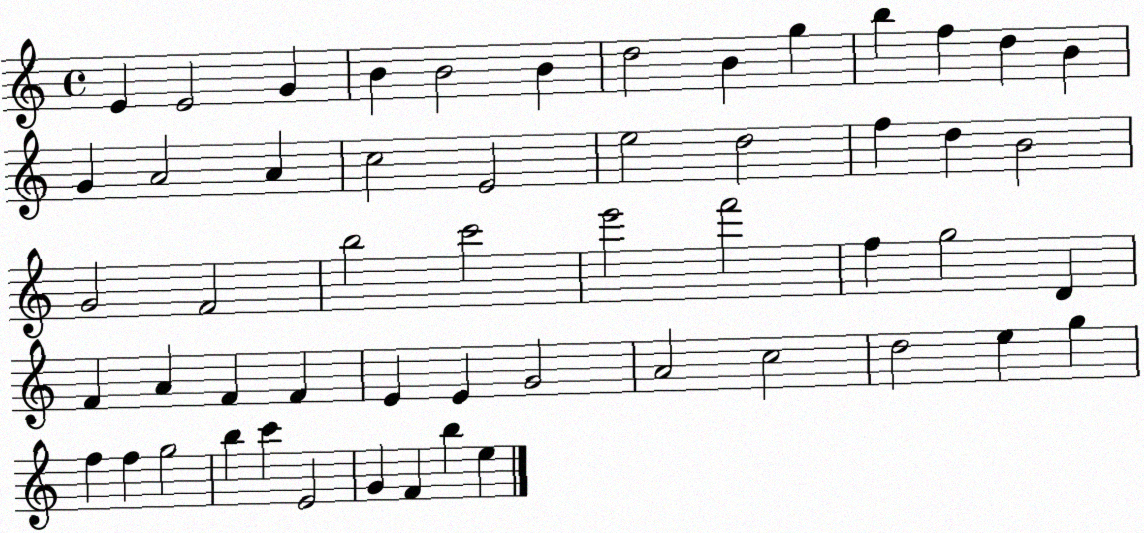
X:1
T:
M:C
L:1/8
K:C
E2 E4 G2 | B2 B4 B2 | d4 B2 g2 | b2 f2 d2 B2 |
G2 A4 A2 | c4 E4 | e4 d4 | f2 d2 B4 |
G4 F4 | b4 c'4 | e'4 f'4 | f2 g4 D2 |
F2 A2 F2 F2 | E2 E2 G4 | A4 c4 | d4 e2 g2 |
f2 f2 g4 | b2 c'2 E4 | G2 F2 b2 e2 |]